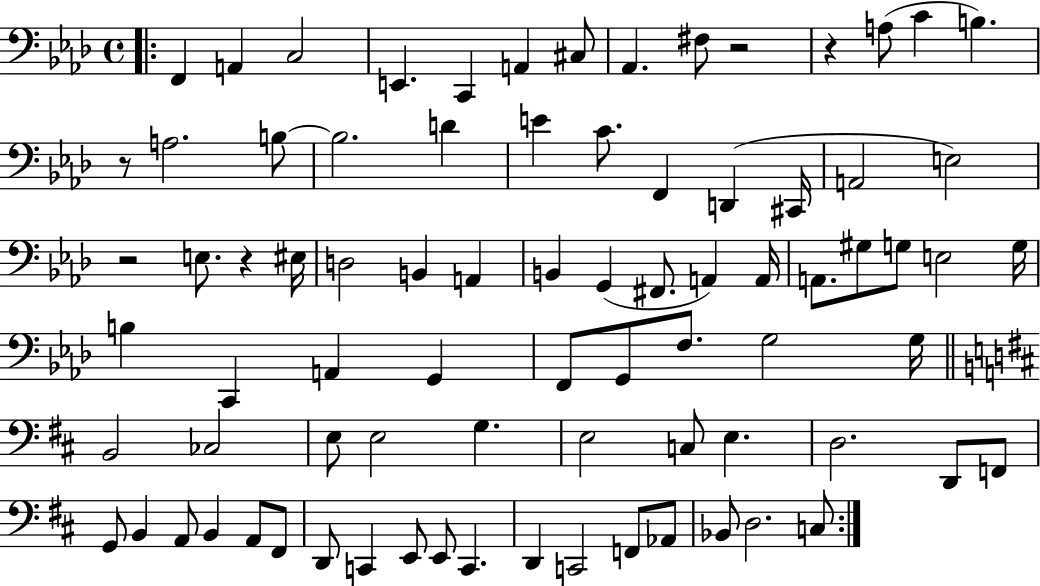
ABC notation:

X:1
T:
M:C
L:1/8
K:Ab clef=bass
|: F,,2 =A,,2 C,4 | =E,,3 C,,2 =A,,2 ^C, | A,,3 ^F, z4 | z2 (=A, C2 =B,3) |
z =A,6 =B,- | =B,6 =D2 | =E2 C3/2 F,,2 (=D,,2 ^C,,/2 | =A,,4 =E,4) |
z4 =E,3/2 z2 ^E,/2 | =D,4 =B,,2 =A,,2 | =B,,2 (G,,2 ^F,,3/2 =A,,2) =A,,/2 | =A,,3/2 ^G, =G, =E,4 =G,/2 |
=B,2 C,,2 =A,,2 G,,2 | F,, G,, F,3/2 G,4 G,/2 ||
K:Bm clef=bass
B,,4 _C,4 | E, E,4 G,3 | E,4 =C, E,3 | D,6 D,, =F,, |
G,, B,,2 A,, B,,2 A,, F,, | D,, =C,,2 E,, E,, =C,,3 | D,,2 =C,,4 =F,, _A,, | _B,, D,6 =C, :|